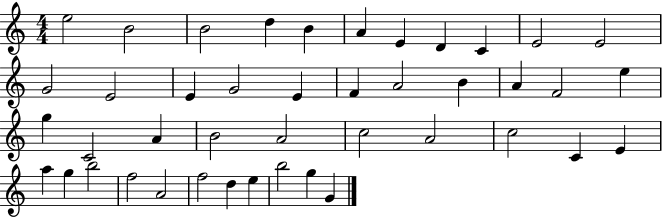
E5/h B4/h B4/h D5/q B4/q A4/q E4/q D4/q C4/q E4/h E4/h G4/h E4/h E4/q G4/h E4/q F4/q A4/h B4/q A4/q F4/h E5/q G5/q C4/h A4/q B4/h A4/h C5/h A4/h C5/h C4/q E4/q A5/q G5/q B5/h F5/h A4/h F5/h D5/q E5/q B5/h G5/q G4/q